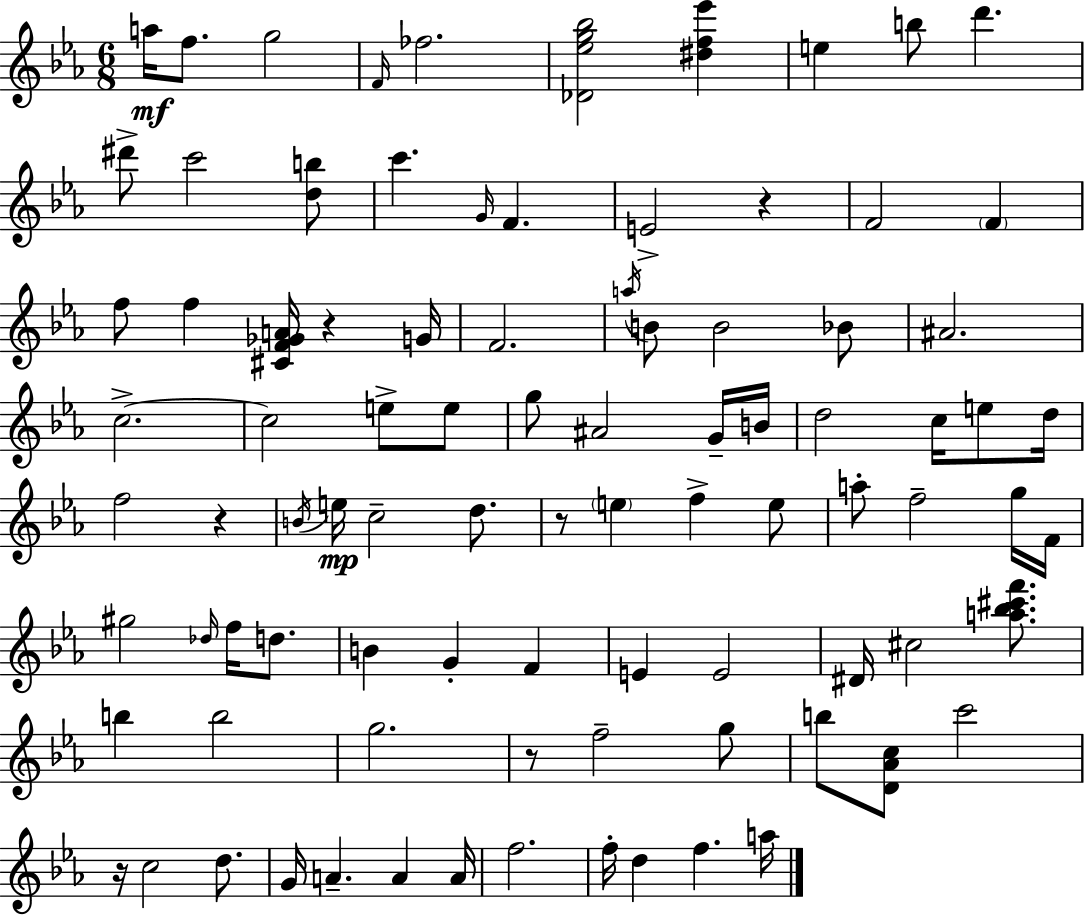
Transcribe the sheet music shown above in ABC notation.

X:1
T:
M:6/8
L:1/8
K:Eb
!mf!=a/2 f3/2 g4 | {F/2} _f6 | [_Degb]4 [^dfe']2 | =e2 =b d'3 |
!accent!^d' c'4 [=d=b] | c'3 {G/2} F3 | !accent!=E4 z2 | F4 F2 |
f f2 [^CF_G=A]/2 z2 =G/2 | F6 | {/=a/2} =B =B4 _B | ^A6 |
!accent!c6- | c4 !accent!=e =e | g ^A4 !tenuto!G/2 =B/2 | d4 c/2 =e d/2 |
f4 z2 | {/=B/2} !mp!=e/2 !tenuto!c4 d3/2 | z =e2 !accent!f2 =e | .=a !tenuto!f4 g/2 F/2 |
^g4 {_d/2} f/2 =d3/2 | =B2 .G2 F2 | =E2 =E4 | ^D/2 ^c4 [=ab^c'f']3/2 |
=b2 =b4 | g6 | z !tenuto!f4 g | =b [DAc] c'4 |
z/2 c4 d3/2 | G/2 !tenuto!=A3 =A2 =A/2 | f6 | .f/2 d2 f3 =a/2 |]